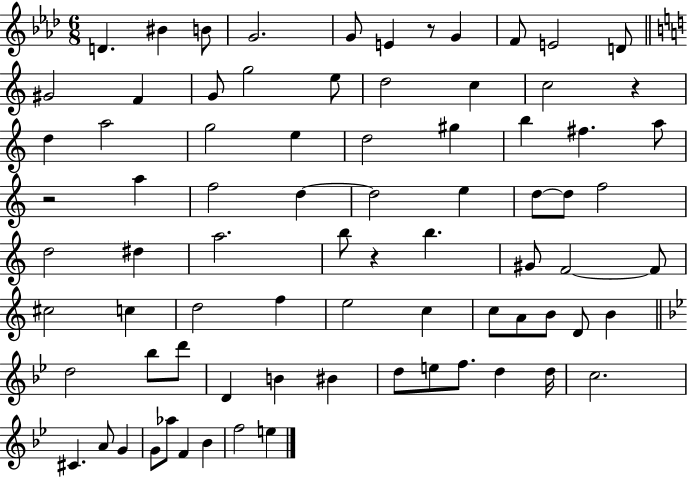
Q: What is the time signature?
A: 6/8